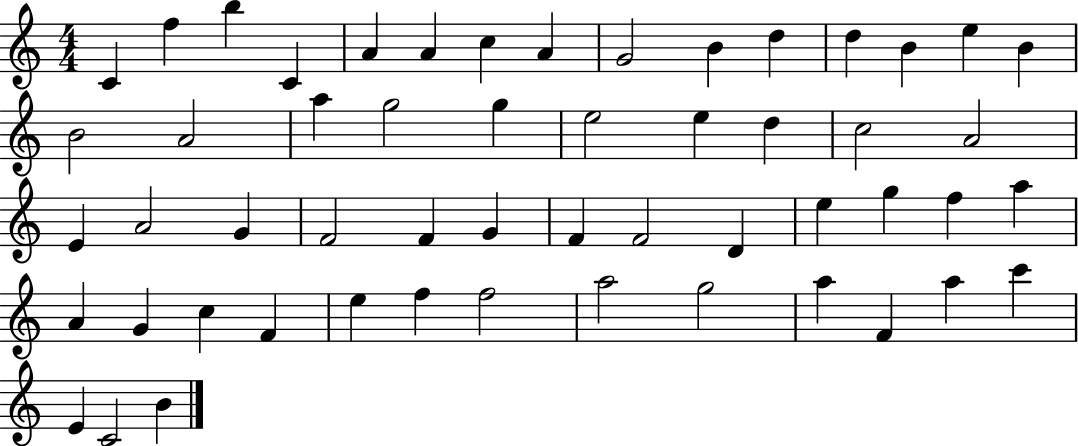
{
  \clef treble
  \numericTimeSignature
  \time 4/4
  \key c \major
  c'4 f''4 b''4 c'4 | a'4 a'4 c''4 a'4 | g'2 b'4 d''4 | d''4 b'4 e''4 b'4 | \break b'2 a'2 | a''4 g''2 g''4 | e''2 e''4 d''4 | c''2 a'2 | \break e'4 a'2 g'4 | f'2 f'4 g'4 | f'4 f'2 d'4 | e''4 g''4 f''4 a''4 | \break a'4 g'4 c''4 f'4 | e''4 f''4 f''2 | a''2 g''2 | a''4 f'4 a''4 c'''4 | \break e'4 c'2 b'4 | \bar "|."
}